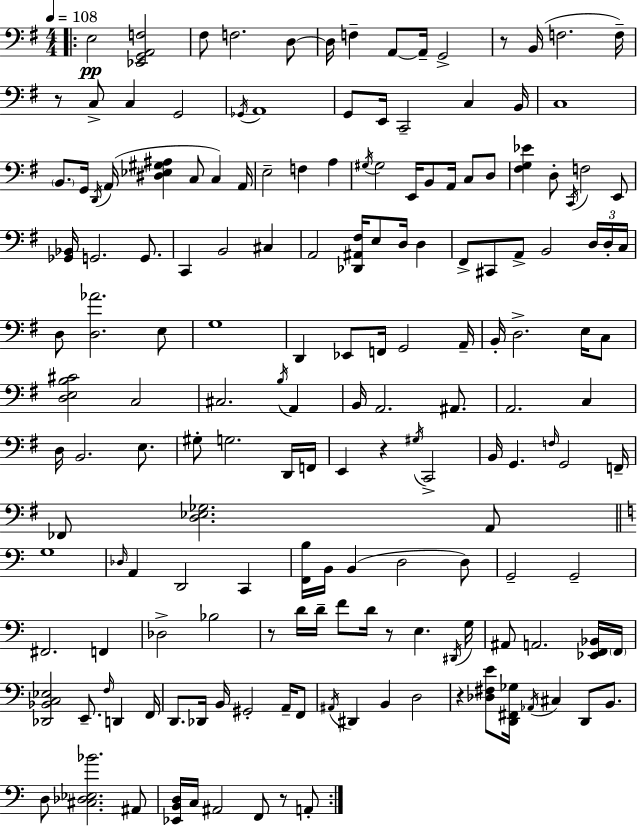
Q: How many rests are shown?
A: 7